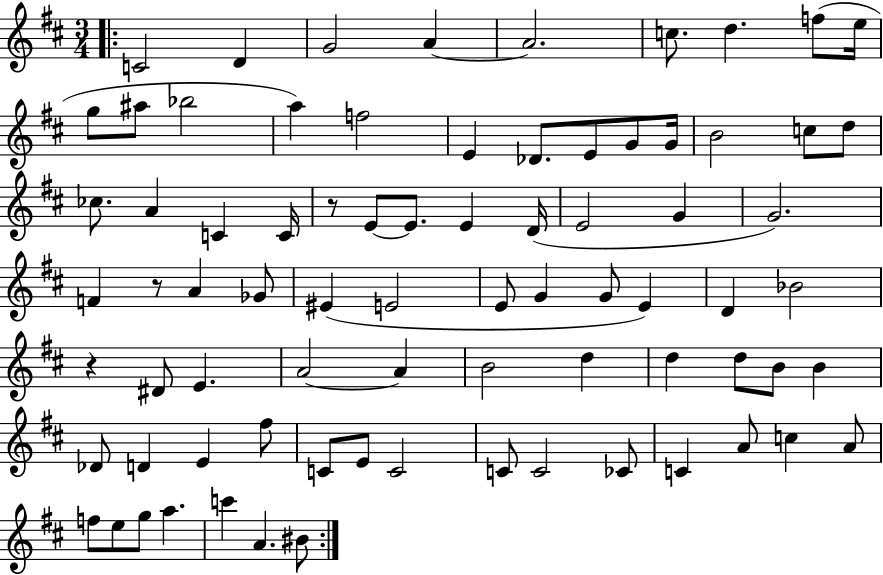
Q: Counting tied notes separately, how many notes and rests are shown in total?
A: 78